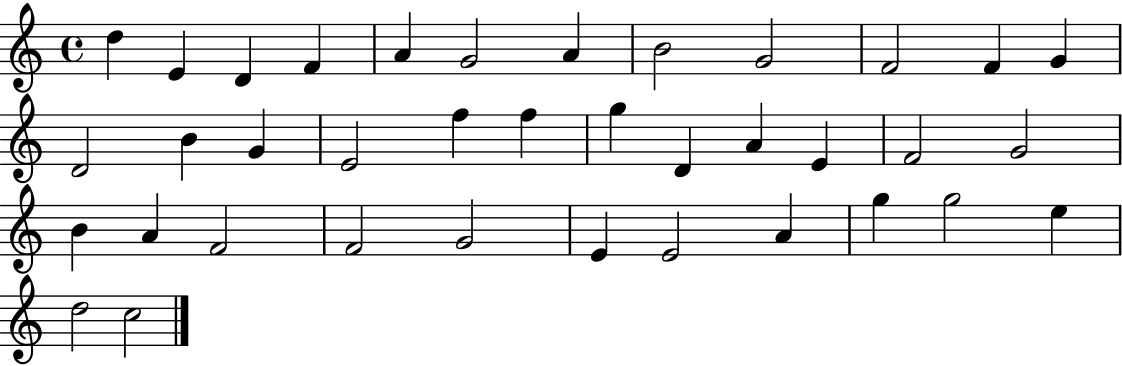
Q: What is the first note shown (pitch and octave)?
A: D5